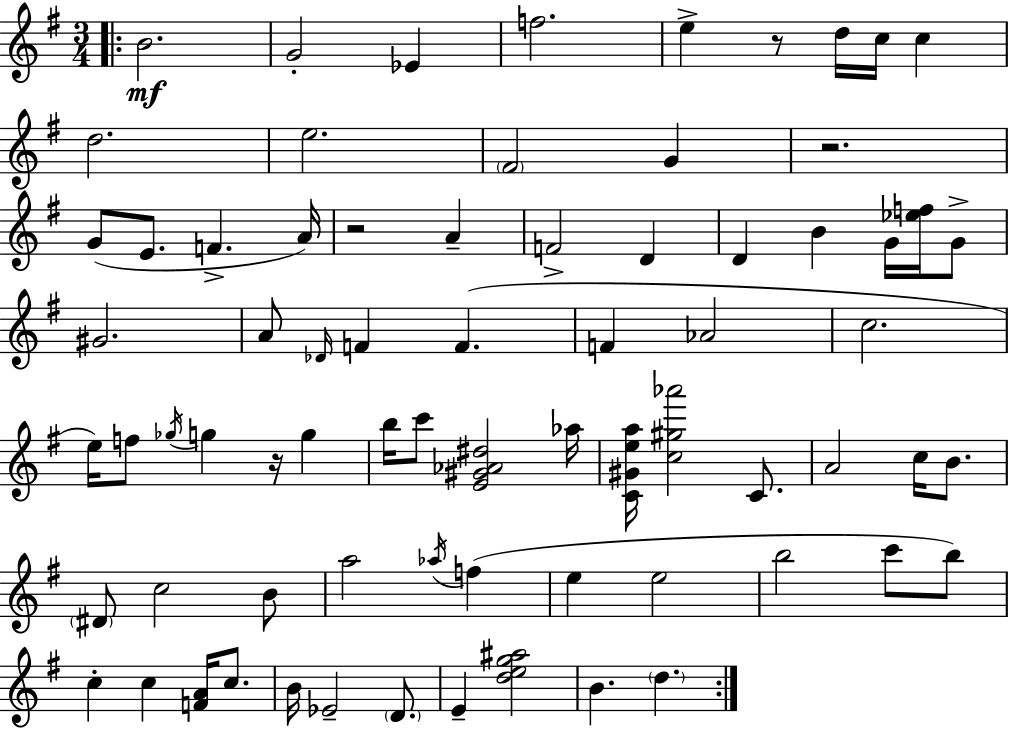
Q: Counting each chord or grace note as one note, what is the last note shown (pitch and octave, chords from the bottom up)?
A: D5